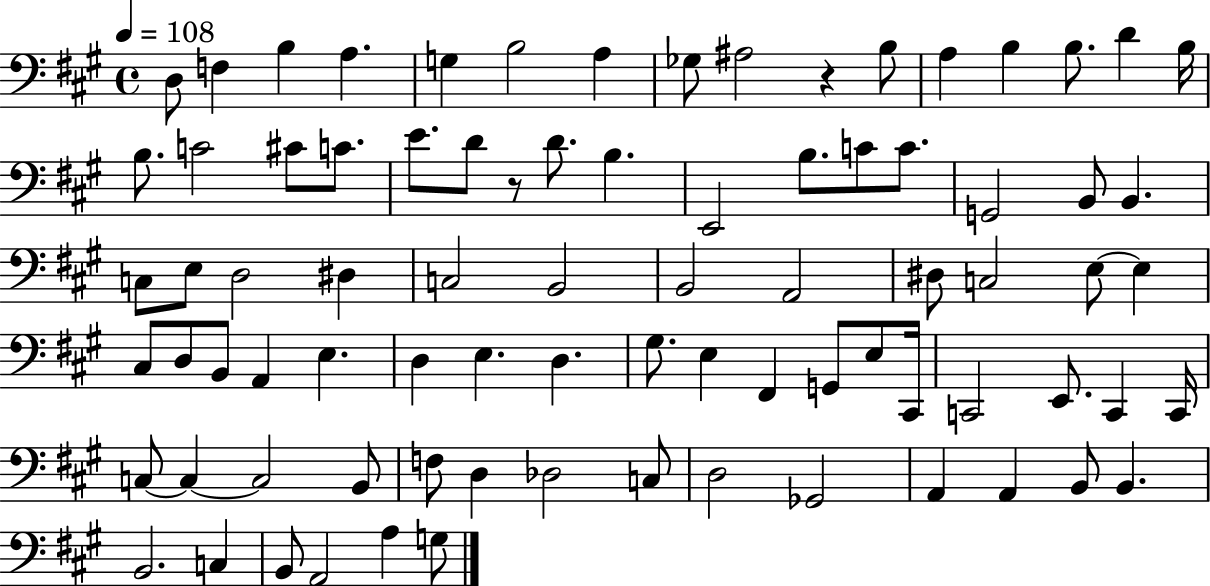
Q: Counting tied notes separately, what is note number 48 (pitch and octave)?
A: D3